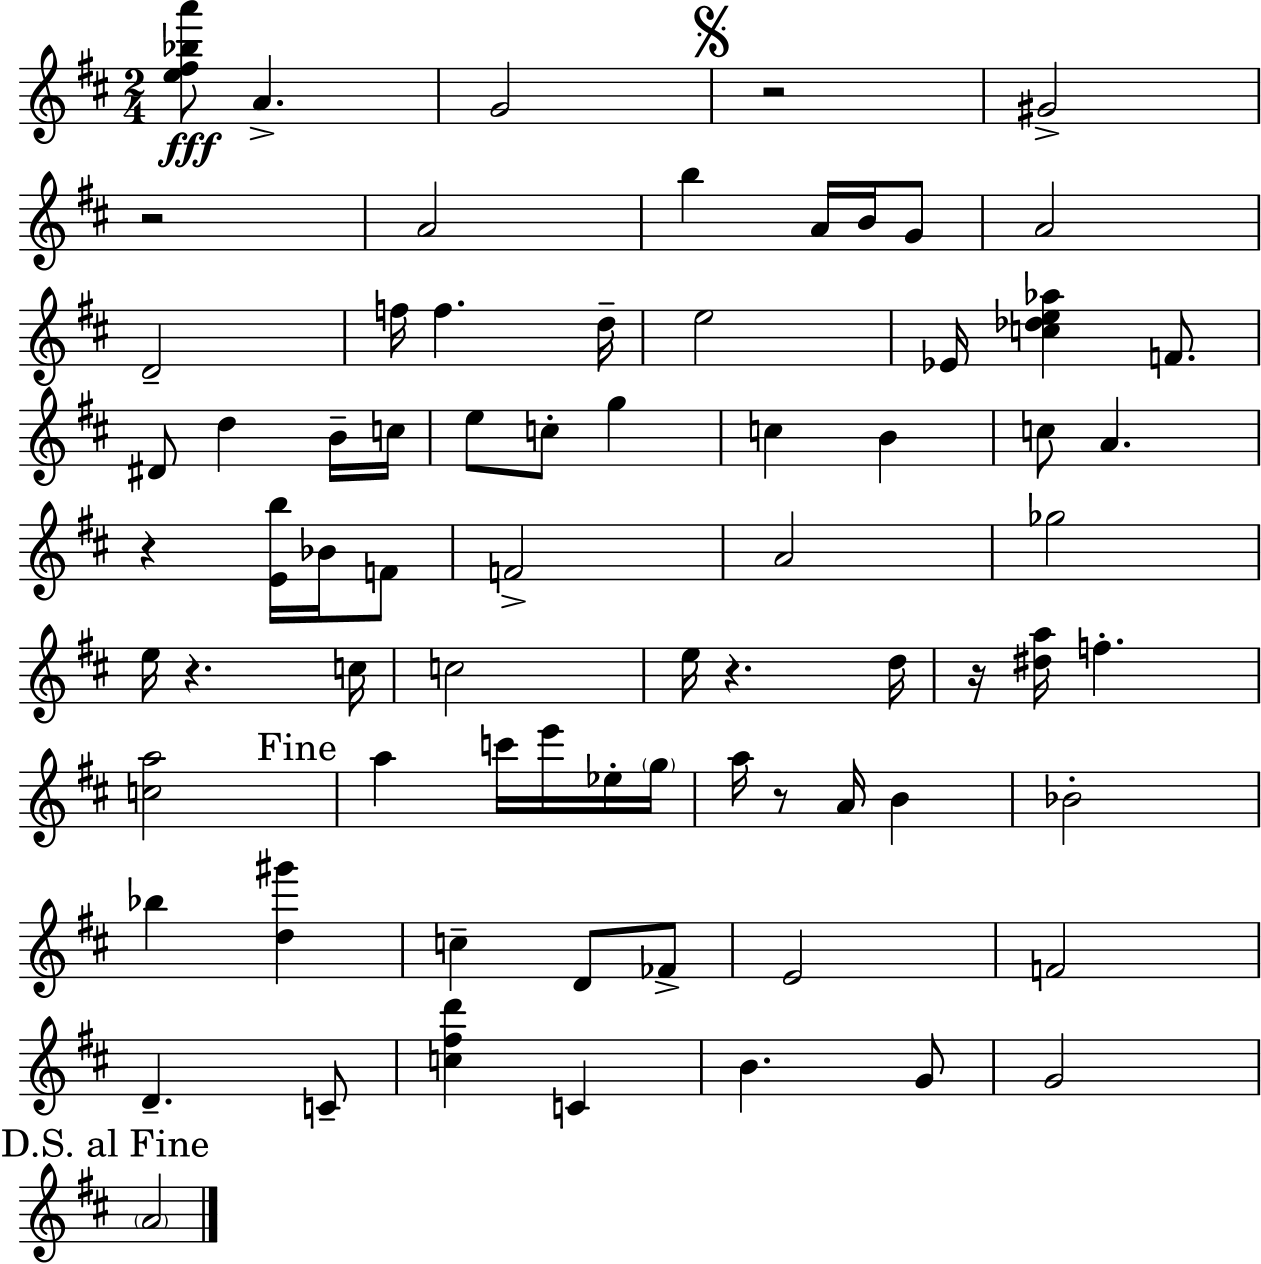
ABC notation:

X:1
T:
M:2/4
L:1/8
K:D
!fff![ef_ba'] !accent!A3 | G4 !segno!| z4 | !accent!^G4 |
z4 | A4 | b2 A/2 B/2 G | A4 |
!tenuto!D4 | =f/2 =f3 !tenuto!d/2 | e4 | _E/2 [=c_d=e_a]2 =F3/2 |
^D =d2 !tenuto!B/2 =c/2 | e .=c g2 | =c2 B2 | =c A3 |
z2 [Eb]/2 _B/2 =F | !accent!=F4 | A4 | _g4 |
e/2 z3 =c/2 | =c4 | e/2 z3 d/2 | z/2 [^da]/2 .=f3 |
[=ca]4 "^Fine"| a2 =c'/2 e'/2 ._e/2 g/2 | a/2 z A/2 B2 | ._B4 |
_b2 [d^g']2 | !tenuto!=c2 D !accent!_F | E4 | =F4 |
!tenuto!D3 !tenuto!=C | [=cfd']2 =C2 | B3 G | G4 |
A4 "^D.S. al Fine"|]